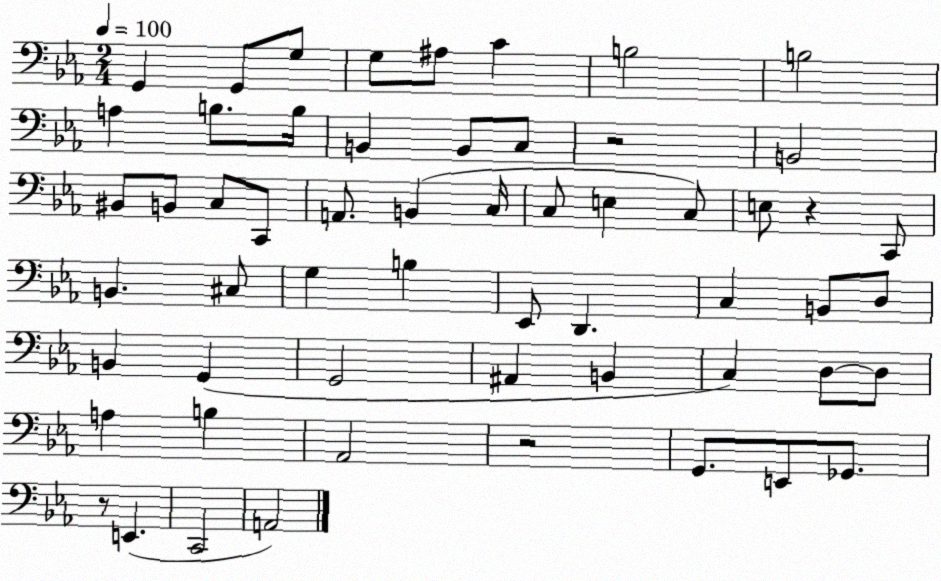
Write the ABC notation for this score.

X:1
T:
M:2/4
L:1/8
Q:1/4=100
K:Eb clef=bass
G,,2 G,, G, | G, ^A, C2 | =B,4 | =B,4 |
=A,2 =B,3/2 =B,/2 | =B,,2 =B,, C, | z4 | =B,,4 |
^B,, =B,, C, C,, | =A,,3/2 (=B,,2 C,/2 | C, =E,2 C,) | =E, z2 C,, |
=B,,3 ^C, | G,2 =B,2 | E,, D,,3 | C,2 =B,, D, |
=B,,2 (G,,2 | G,,4 | ^A,,2 =B,,2 | C,2) D,- D, |
=A,2 =B,2 | A,,4 | z4 | G,,3/2 =E,, _G,,3/2 |
z (=E,,3 | C,,4 | =A,,4) |]